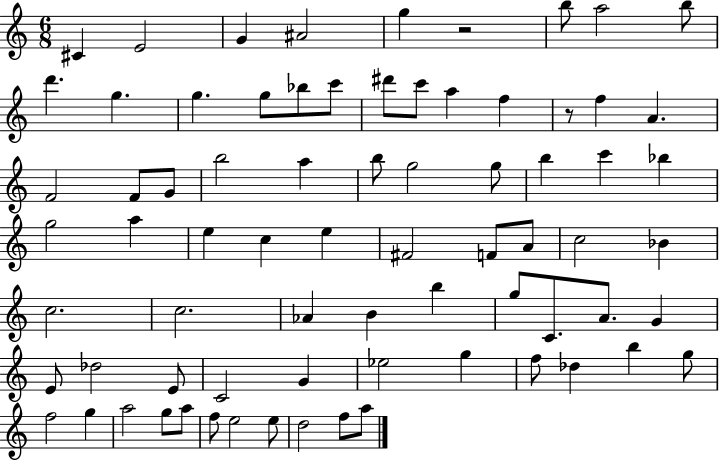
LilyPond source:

{
  \clef treble
  \numericTimeSignature
  \time 6/8
  \key c \major
  cis'4 e'2 | g'4 ais'2 | g''4 r2 | b''8 a''2 b''8 | \break d'''4. g''4. | g''4. g''8 bes''8 c'''8 | dis'''8 c'''8 a''4 f''4 | r8 f''4 a'4. | \break f'2 f'8 g'8 | b''2 a''4 | b''8 g''2 g''8 | b''4 c'''4 bes''4 | \break g''2 a''4 | e''4 c''4 e''4 | fis'2 f'8 a'8 | c''2 bes'4 | \break c''2. | c''2. | aes'4 b'4 b''4 | g''8 c'8. a'8. g'4 | \break e'8 des''2 e'8 | c'2 g'4 | ees''2 g''4 | f''8 des''4 b''4 g''8 | \break f''2 g''4 | a''2 g''8 a''8 | f''8 e''2 e''8 | d''2 f''8 a''8 | \break \bar "|."
}